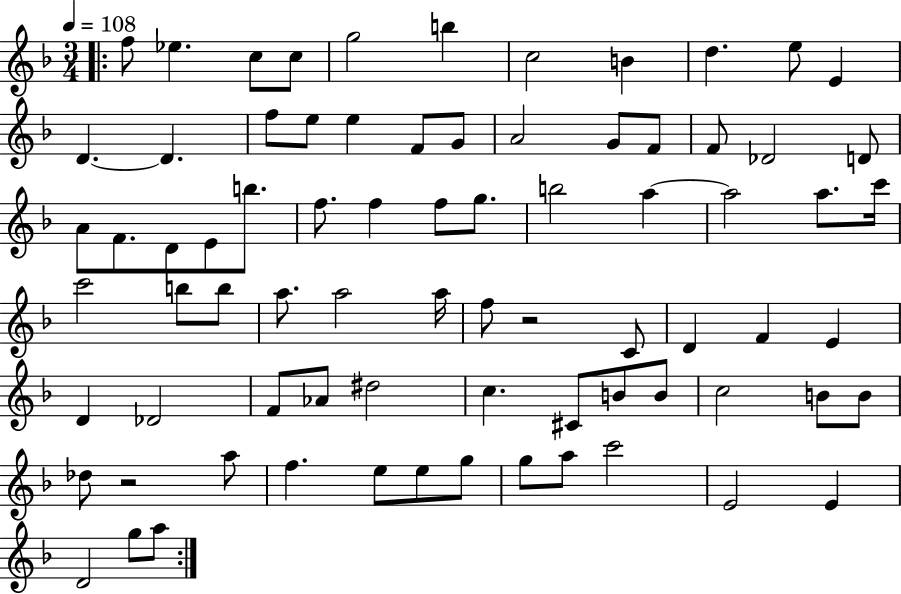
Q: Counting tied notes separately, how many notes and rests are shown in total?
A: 77